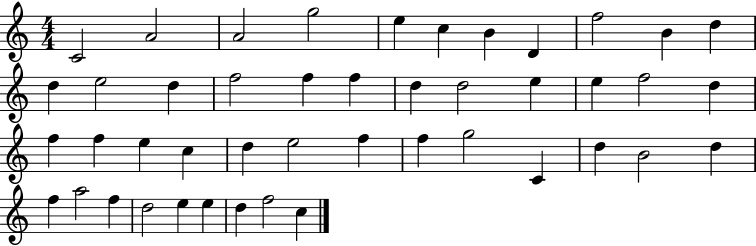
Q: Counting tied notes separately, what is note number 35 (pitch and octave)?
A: B4